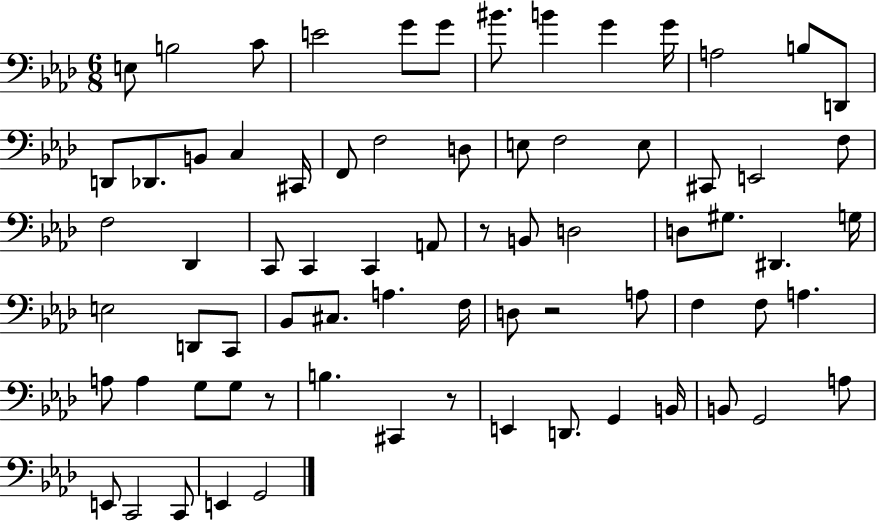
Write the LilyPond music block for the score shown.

{
  \clef bass
  \numericTimeSignature
  \time 6/8
  \key aes \major
  e8 b2 c'8 | e'2 g'8 g'8 | bis'8. b'4 g'4 g'16 | a2 b8 d,8 | \break d,8 des,8. b,8 c4 cis,16 | f,8 f2 d8 | e8 f2 e8 | cis,8 e,2 f8 | \break f2 des,4 | c,8 c,4 c,4 a,8 | r8 b,8 d2 | d8 gis8. dis,4. g16 | \break e2 d,8 c,8 | bes,8 cis8. a4. f16 | d8 r2 a8 | f4 f8 a4. | \break a8 a4 g8 g8 r8 | b4. cis,4 r8 | e,4 d,8. g,4 b,16 | b,8 g,2 a8 | \break e,8 c,2 c,8 | e,4 g,2 | \bar "|."
}